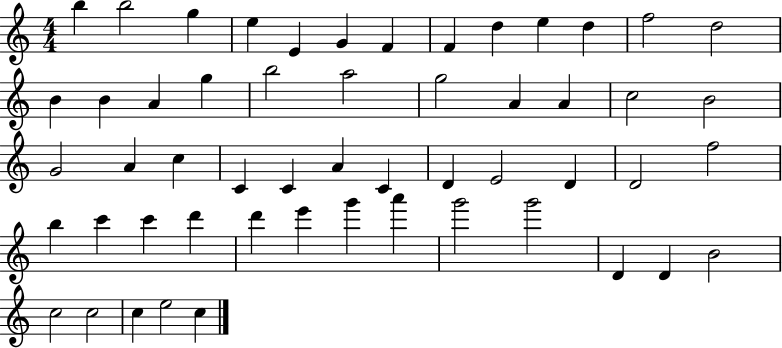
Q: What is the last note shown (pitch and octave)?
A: C5